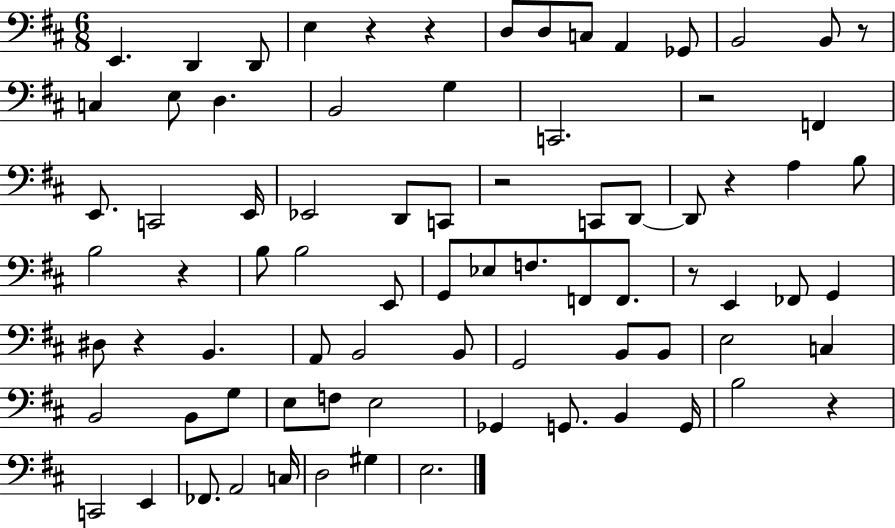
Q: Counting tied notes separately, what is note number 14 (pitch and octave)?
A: D3